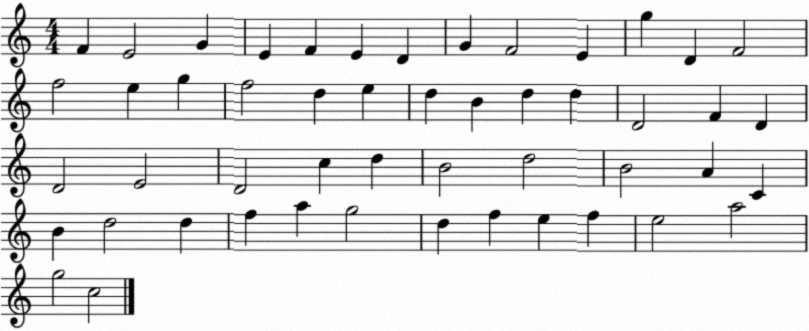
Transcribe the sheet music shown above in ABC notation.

X:1
T:
M:4/4
L:1/8
K:C
F2 E4 G2 | E2 F2 E2 D2 | G2 F4 E2 | g2 D2 F4 |
f4 e2 g2 | f4 d2 e2 | d2 B2 d2 d2 | D4 F2 D2 |
D4 E4 | D4 c2 d2 | B4 d4 | B4 A2 C2 |
B2 d4 d2 | f2 a2 g4 | d2 f2 e2 f2 | e4 a4 |
g4 c4 |]